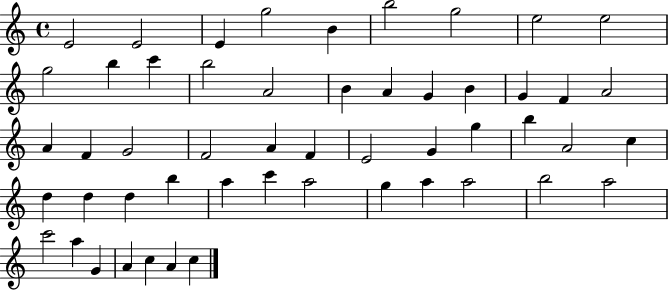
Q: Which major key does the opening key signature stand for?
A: C major